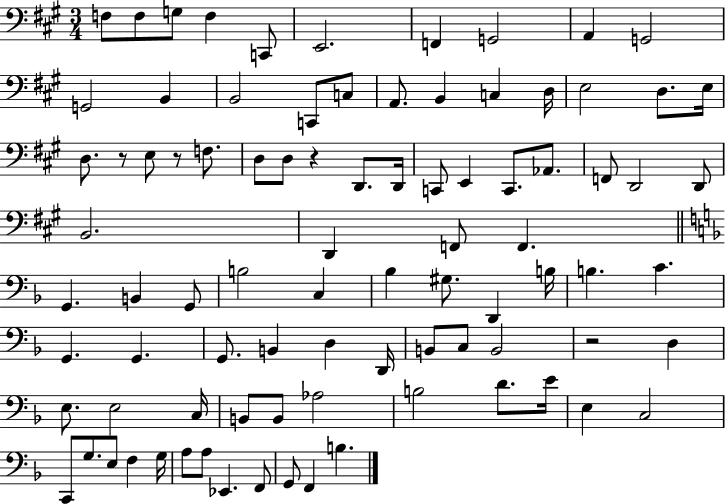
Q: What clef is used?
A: bass